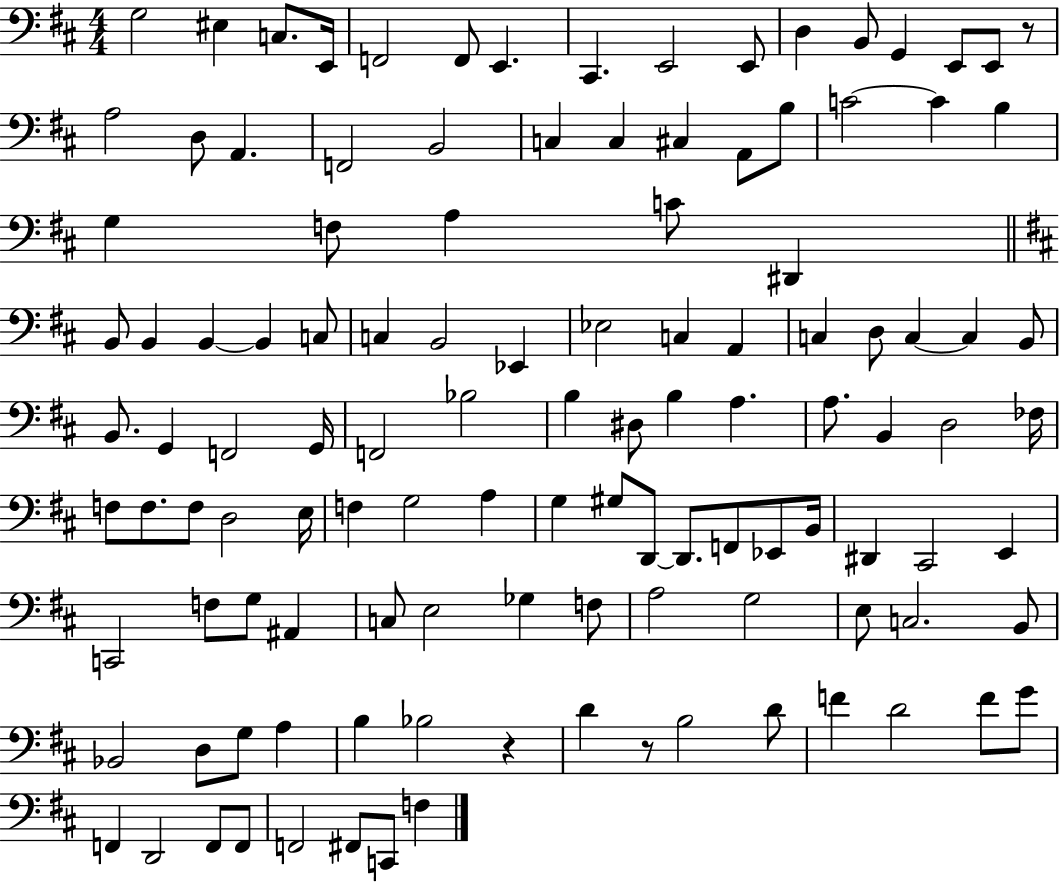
G3/h E#3/q C3/e. E2/s F2/h F2/e E2/q. C#2/q. E2/h E2/e D3/q B2/e G2/q E2/e E2/e R/e A3/h D3/e A2/q. F2/h B2/h C3/q C3/q C#3/q A2/e B3/e C4/h C4/q B3/q G3/q F3/e A3/q C4/e D#2/q B2/e B2/q B2/q B2/q C3/e C3/q B2/h Eb2/q Eb3/h C3/q A2/q C3/q D3/e C3/q C3/q B2/e B2/e. G2/q F2/h G2/s F2/h Bb3/h B3/q D#3/e B3/q A3/q. A3/e. B2/q D3/h Fb3/s F3/e F3/e. F3/e D3/h E3/s F3/q G3/h A3/q G3/q G#3/e D2/e D2/e. F2/e Eb2/e B2/s D#2/q C#2/h E2/q C2/h F3/e G3/e A#2/q C3/e E3/h Gb3/q F3/e A3/h G3/h E3/e C3/h. B2/e Bb2/h D3/e G3/e A3/q B3/q Bb3/h R/q D4/q R/e B3/h D4/e F4/q D4/h F4/e G4/e F2/q D2/h F2/e F2/e F2/h F#2/e C2/e F3/q